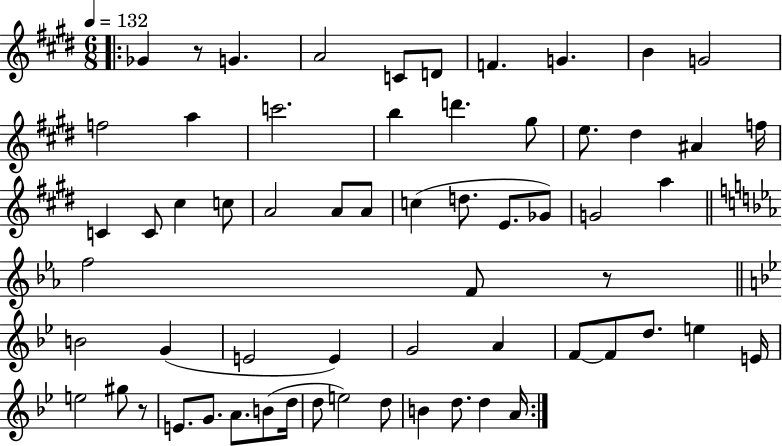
{
  \clef treble
  \numericTimeSignature
  \time 6/8
  \key e \major
  \tempo 4 = 132
  \repeat volta 2 { \bar ".|:" ges'4 r8 g'4. | a'2 c'8 d'8 | f'4. g'4. | b'4 g'2 | \break f''2 a''4 | c'''2. | b''4 d'''4. gis''8 | e''8. dis''4 ais'4 f''16 | \break c'4 c'8 cis''4 c''8 | a'2 a'8 a'8 | c''4( d''8. e'8. ges'8) | g'2 a''4 | \break \bar "||" \break \key ees \major f''2 f'8 r8 | \bar "||" \break \key bes \major b'2 g'4( | e'2 e'4) | g'2 a'4 | f'8~ f'8 d''8. e''4 e'16 | \break e''2 gis''8 r8 | e'8. g'8. a'8. b'8( d''16 | d''8 e''2) d''8 | b'4 d''8. d''4 a'16 | \break }
}